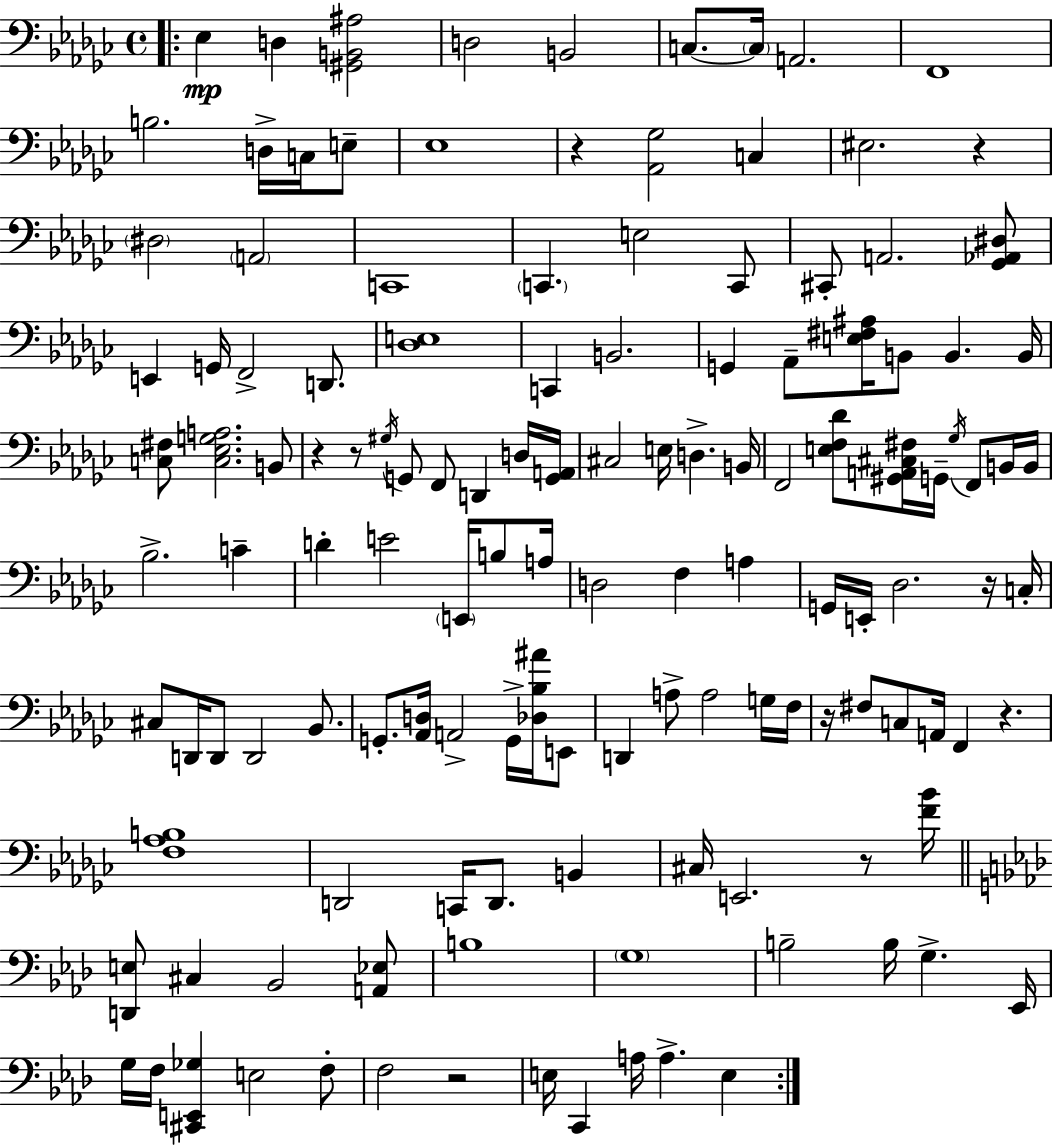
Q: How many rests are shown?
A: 9